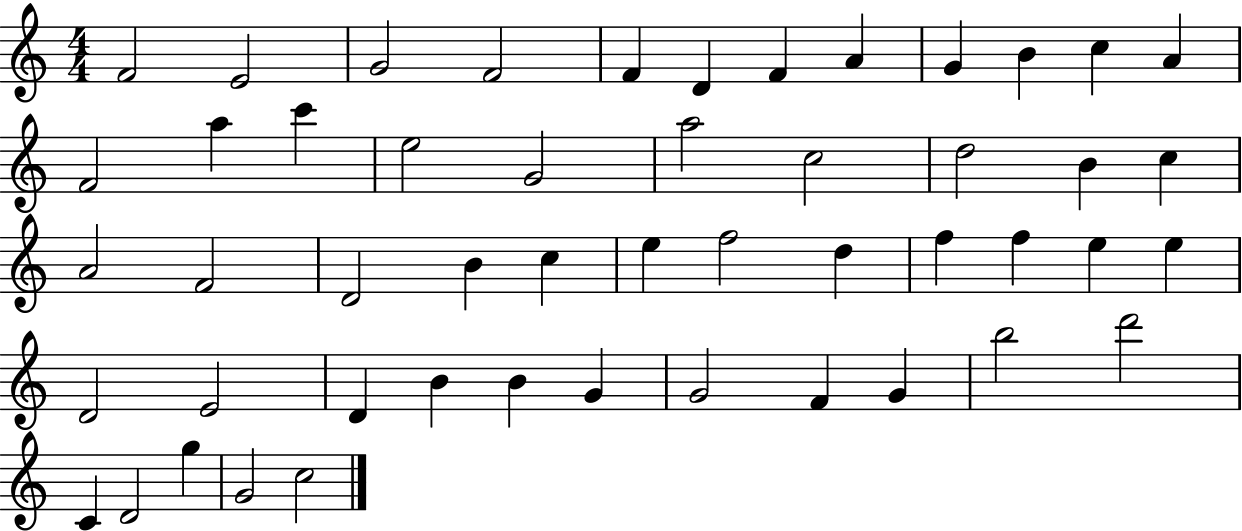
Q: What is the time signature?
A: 4/4